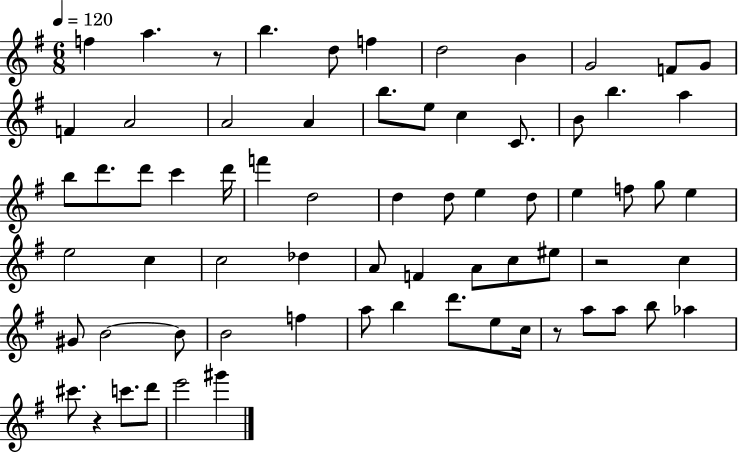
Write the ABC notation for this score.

X:1
T:
M:6/8
L:1/8
Q:1/4=120
K:G
=f2 a3 z | b3 d =f2 | d4 B2 | G4 =F G |
=F2 A4 | A4 A2 | b3/2 e c2 C3/2 | B b3 a2 |
b d'3/2 d' c'2 d'/2 | =f'2 d4 | d2 d e2 d | e2 =f g e2 |
e4 c2 | c4 _d2 | A =F2 A c ^e | z4 c2 |
^G B4- B | B4 =f2 | a b2 d'3/2 e c/2 | z a a b _a2 |
^c'3/2 z2 =c'3/2 d' | e'4 ^g'2 |]